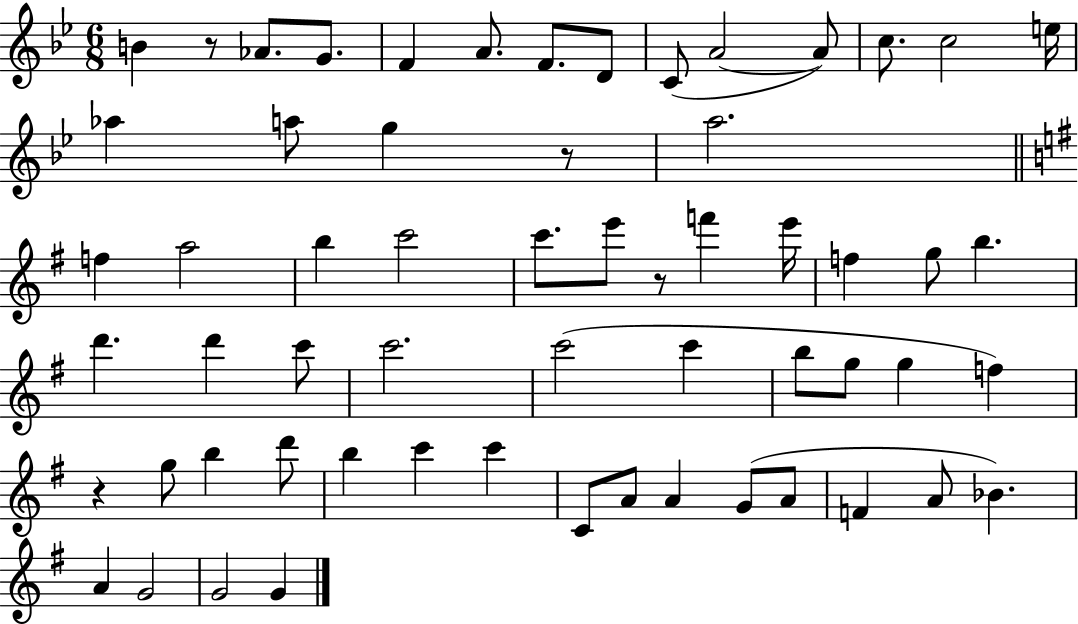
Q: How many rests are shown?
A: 4